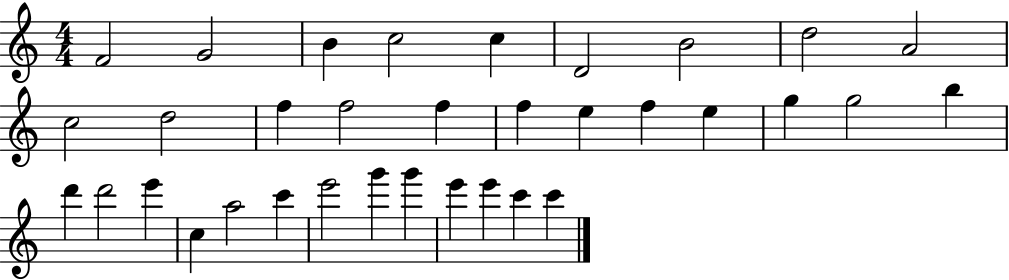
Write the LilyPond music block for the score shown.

{
  \clef treble
  \numericTimeSignature
  \time 4/4
  \key c \major
  f'2 g'2 | b'4 c''2 c''4 | d'2 b'2 | d''2 a'2 | \break c''2 d''2 | f''4 f''2 f''4 | f''4 e''4 f''4 e''4 | g''4 g''2 b''4 | \break d'''4 d'''2 e'''4 | c''4 a''2 c'''4 | e'''2 g'''4 g'''4 | e'''4 e'''4 c'''4 c'''4 | \break \bar "|."
}